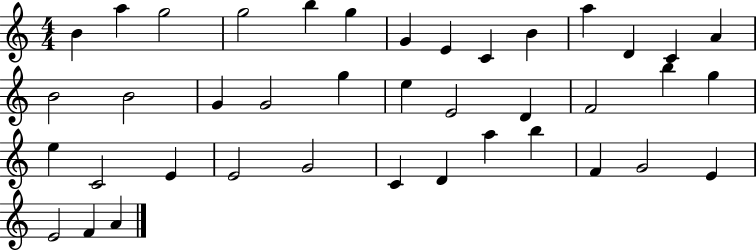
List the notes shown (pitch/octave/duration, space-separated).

B4/q A5/q G5/h G5/h B5/q G5/q G4/q E4/q C4/q B4/q A5/q D4/q C4/q A4/q B4/h B4/h G4/q G4/h G5/q E5/q E4/h D4/q F4/h B5/q G5/q E5/q C4/h E4/q E4/h G4/h C4/q D4/q A5/q B5/q F4/q G4/h E4/q E4/h F4/q A4/q